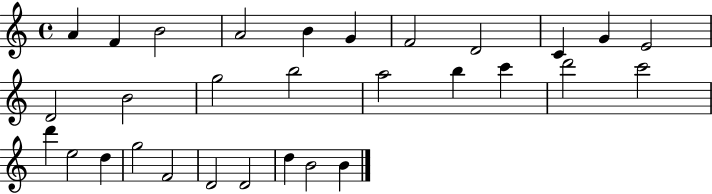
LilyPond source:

{
  \clef treble
  \time 4/4
  \defaultTimeSignature
  \key c \major
  a'4 f'4 b'2 | a'2 b'4 g'4 | f'2 d'2 | c'4 g'4 e'2 | \break d'2 b'2 | g''2 b''2 | a''2 b''4 c'''4 | d'''2 c'''2 | \break d'''4 e''2 d''4 | g''2 f'2 | d'2 d'2 | d''4 b'2 b'4 | \break \bar "|."
}